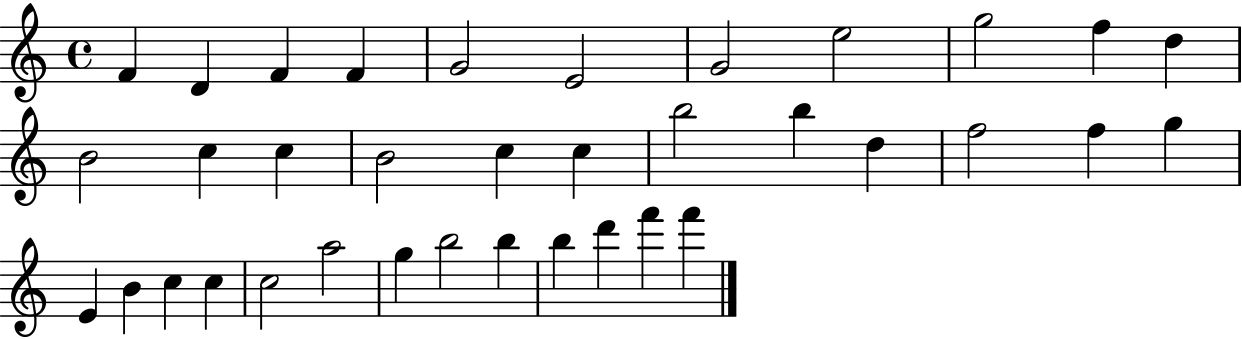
X:1
T:
M:C
L:1/8
K:C
F2 D2 F2 F2 | G4 E4 | G4 e4 | g4 f2 d2 |
B4 c2 c2 | B4 c2 c2 | b4 b2 d2 | f4 f2 g2 |
E2 B2 c2 c2 | c4 a4 | g2 b4 b2 | b2 d'2 f'2 f'2 |]